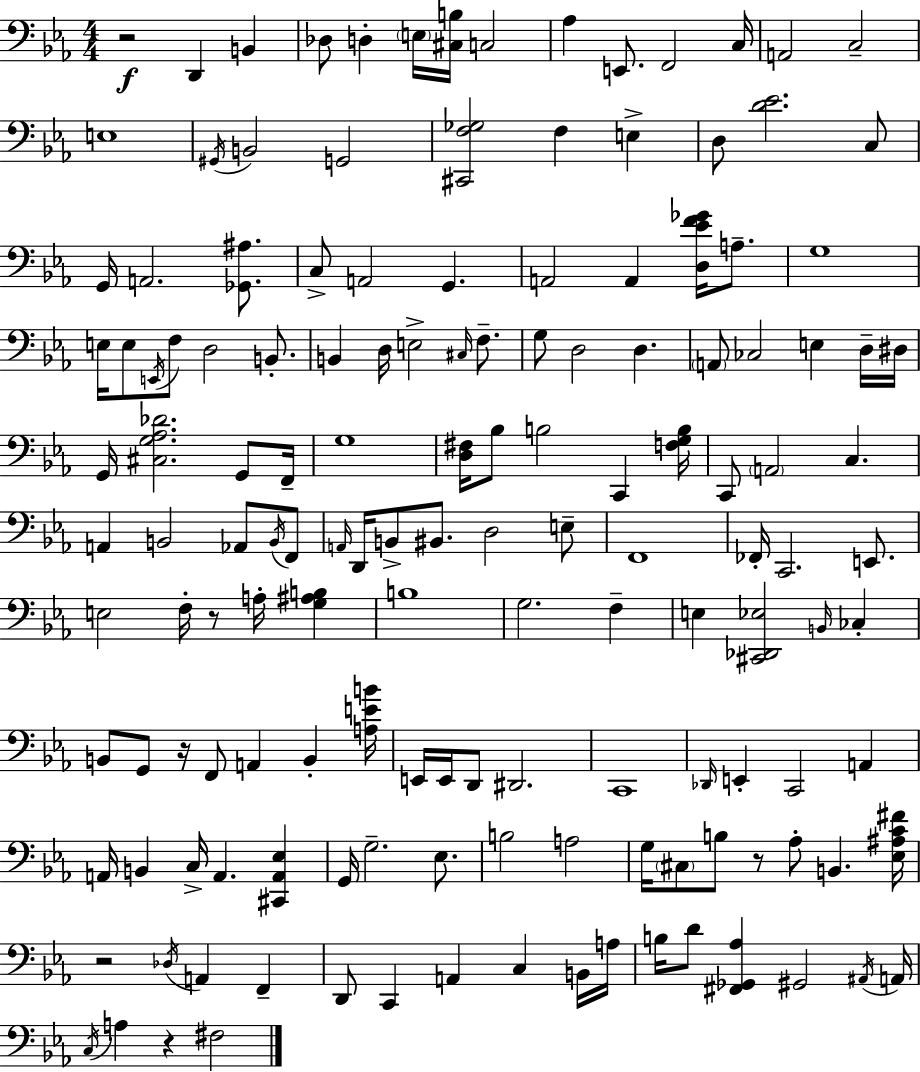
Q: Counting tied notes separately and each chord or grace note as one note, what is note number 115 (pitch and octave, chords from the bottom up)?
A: Eb3